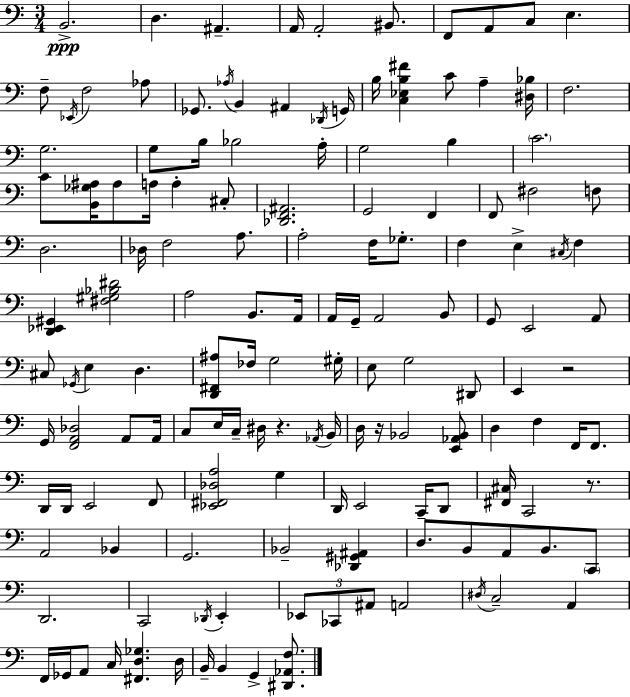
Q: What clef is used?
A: bass